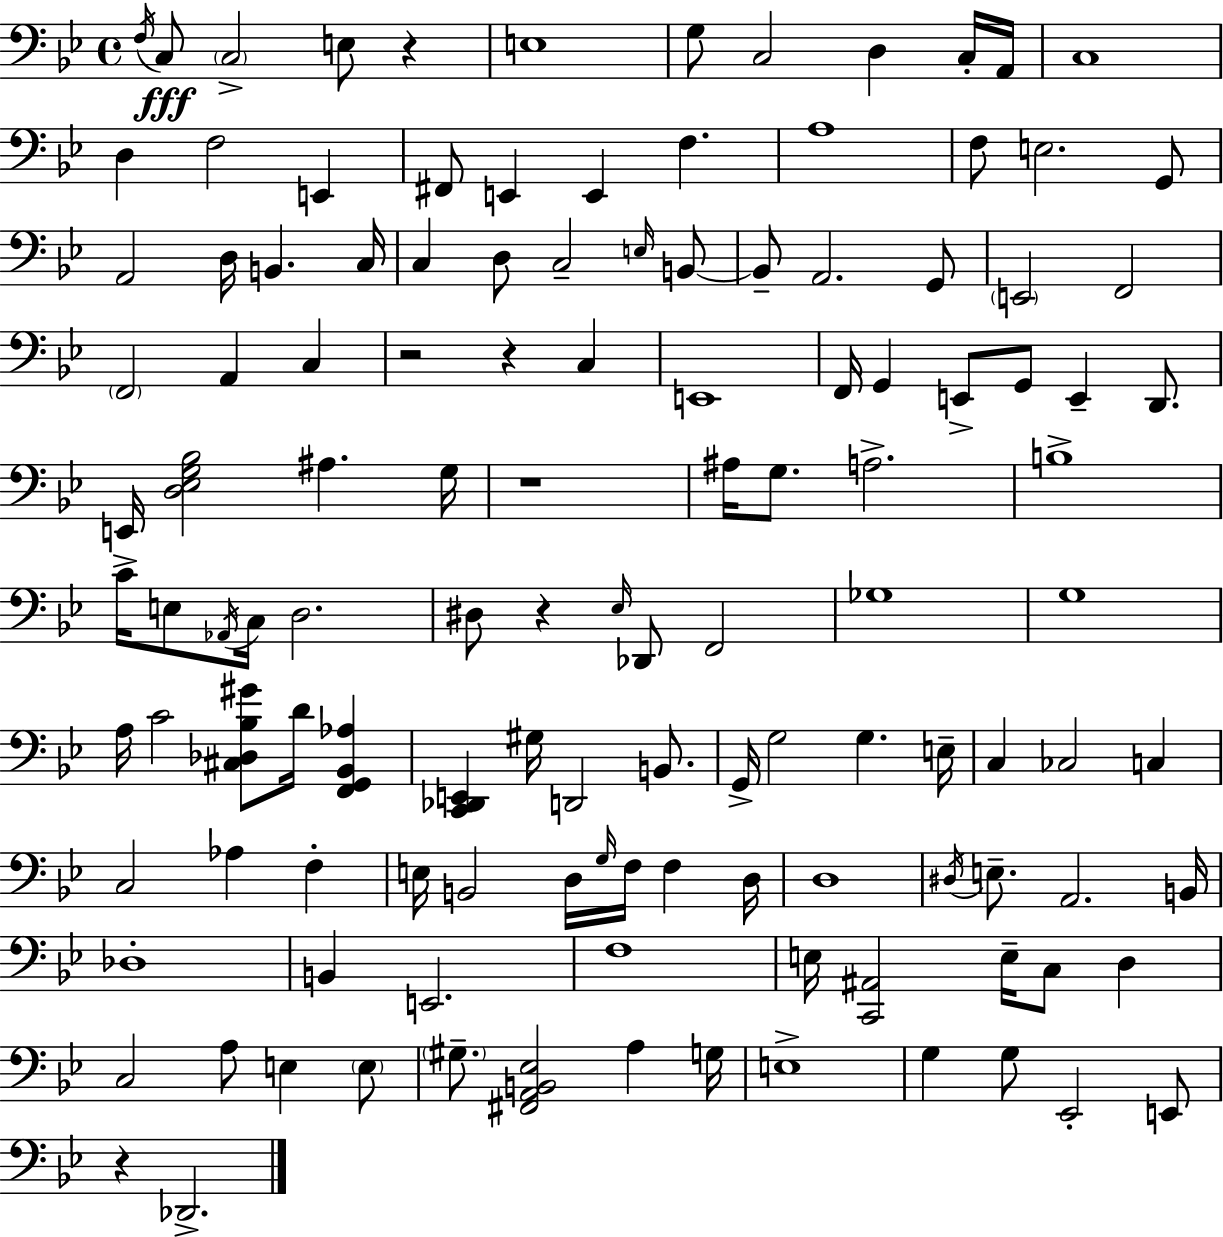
{F3/s} C3/e C3/h E3/e R/q E3/w G3/e C3/h D3/q C3/s A2/s C3/w D3/q F3/h E2/q F#2/e E2/q E2/q F3/q. A3/w F3/e E3/h. G2/e A2/h D3/s B2/q. C3/s C3/q D3/e C3/h {E3/s} B2/e B2/e A2/h. G2/e E2/h F2/h F2/h A2/q C3/q R/h R/q C3/q E2/w F2/s G2/q E2/e G2/e E2/q D2/e. E2/s [D3,Eb3,G3,Bb3]/h A#3/q. G3/s R/w A#3/s G3/e. A3/h. B3/w C4/s E3/e {Ab2/s} C3/s D3/h. D#3/e R/q {Eb3/s} Db2/e F2/h Gb3/w G3/w A3/s C4/h [C#3,Db3,Bb3,G#4]/e D4/s [F2,G2,Bb2,Ab3]/q [C2,Db2,E2]/q G#3/s D2/h B2/e. G2/s G3/h G3/q. E3/s C3/q Cb3/h C3/q C3/h Ab3/q F3/q E3/s B2/h D3/s {G3/s} F3/s F3/q D3/s D3/w {D#3/s} E3/e. A2/h. B2/s Db3/w B2/q E2/h. F3/w E3/s [C2,A#2]/h E3/s C3/e D3/q C3/h A3/e E3/q E3/e G#3/e. [F#2,A2,B2,Eb3]/h A3/q G3/s E3/w G3/q G3/e Eb2/h E2/e R/q Db2/h.